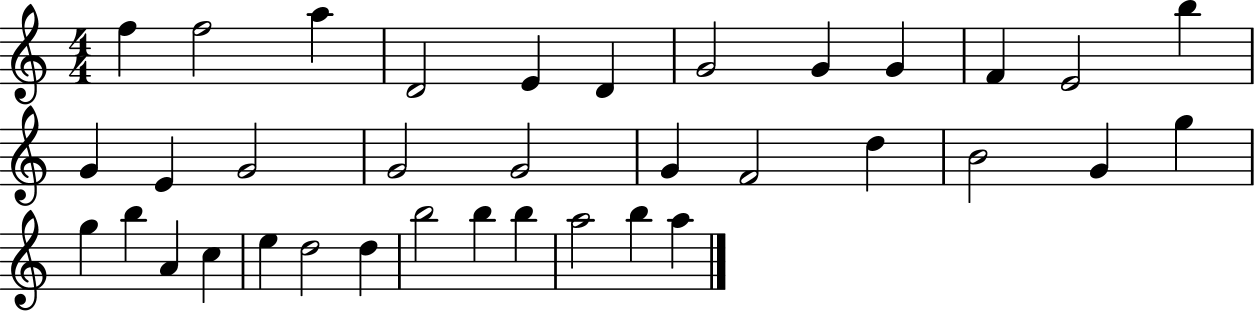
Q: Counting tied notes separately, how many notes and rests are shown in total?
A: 36